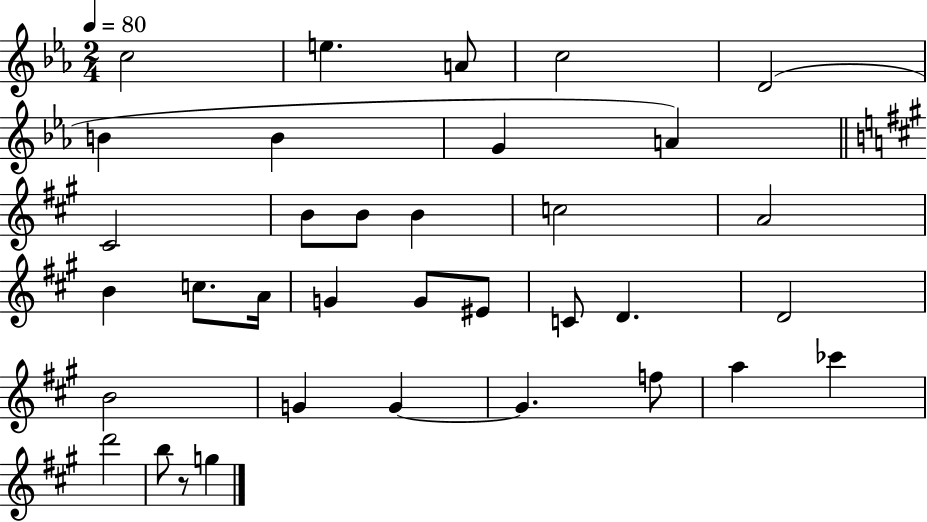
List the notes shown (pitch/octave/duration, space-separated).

C5/h E5/q. A4/e C5/h D4/h B4/q B4/q G4/q A4/q C#4/h B4/e B4/e B4/q C5/h A4/h B4/q C5/e. A4/s G4/q G4/e E#4/e C4/e D4/q. D4/h B4/h G4/q G4/q G4/q. F5/e A5/q Cb6/q D6/h B5/e R/e G5/q